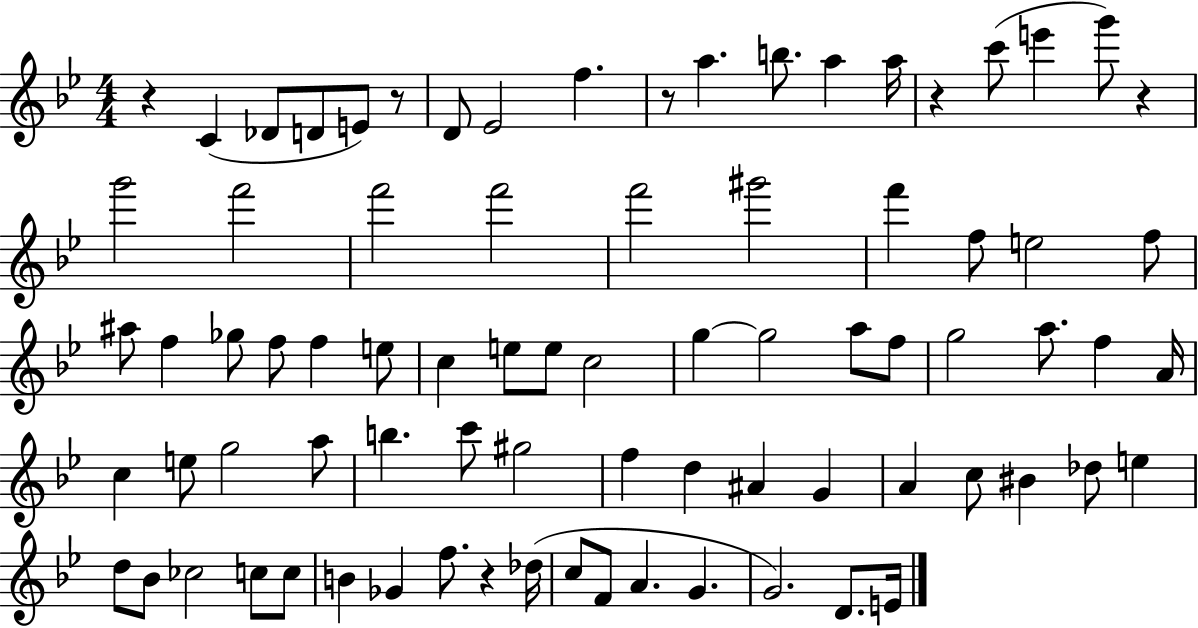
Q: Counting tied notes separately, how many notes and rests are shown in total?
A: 80